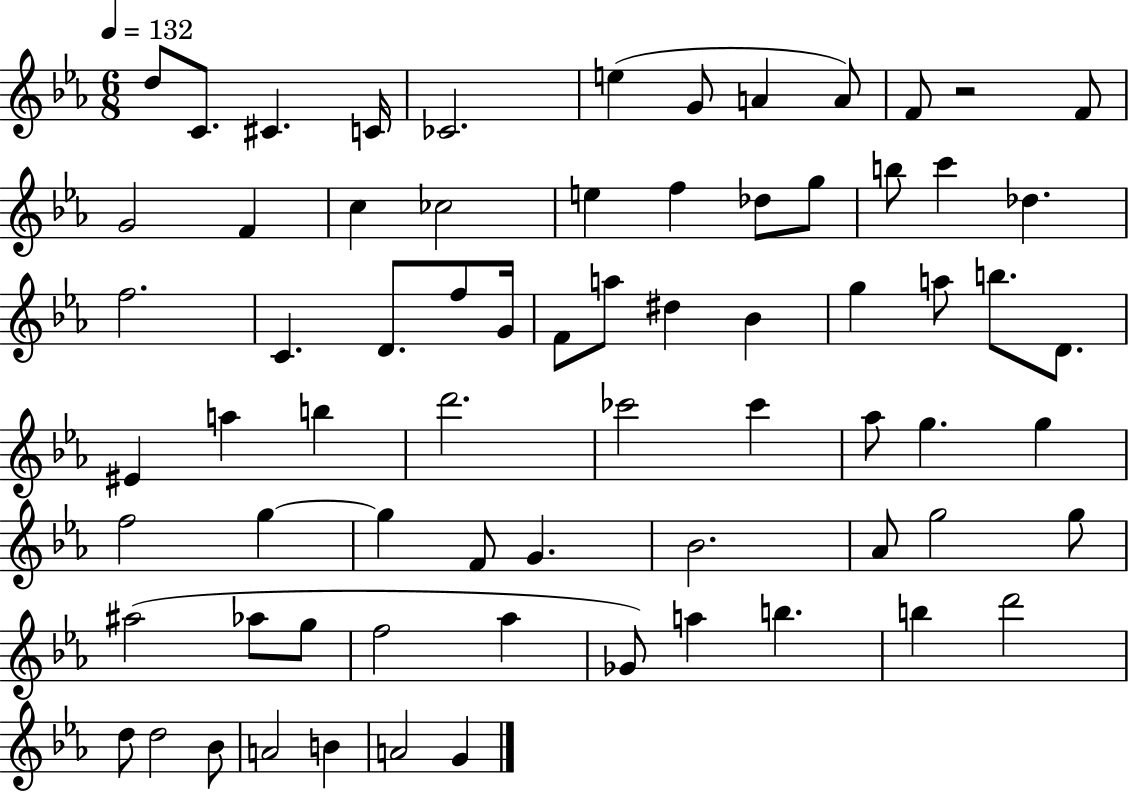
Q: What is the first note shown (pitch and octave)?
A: D5